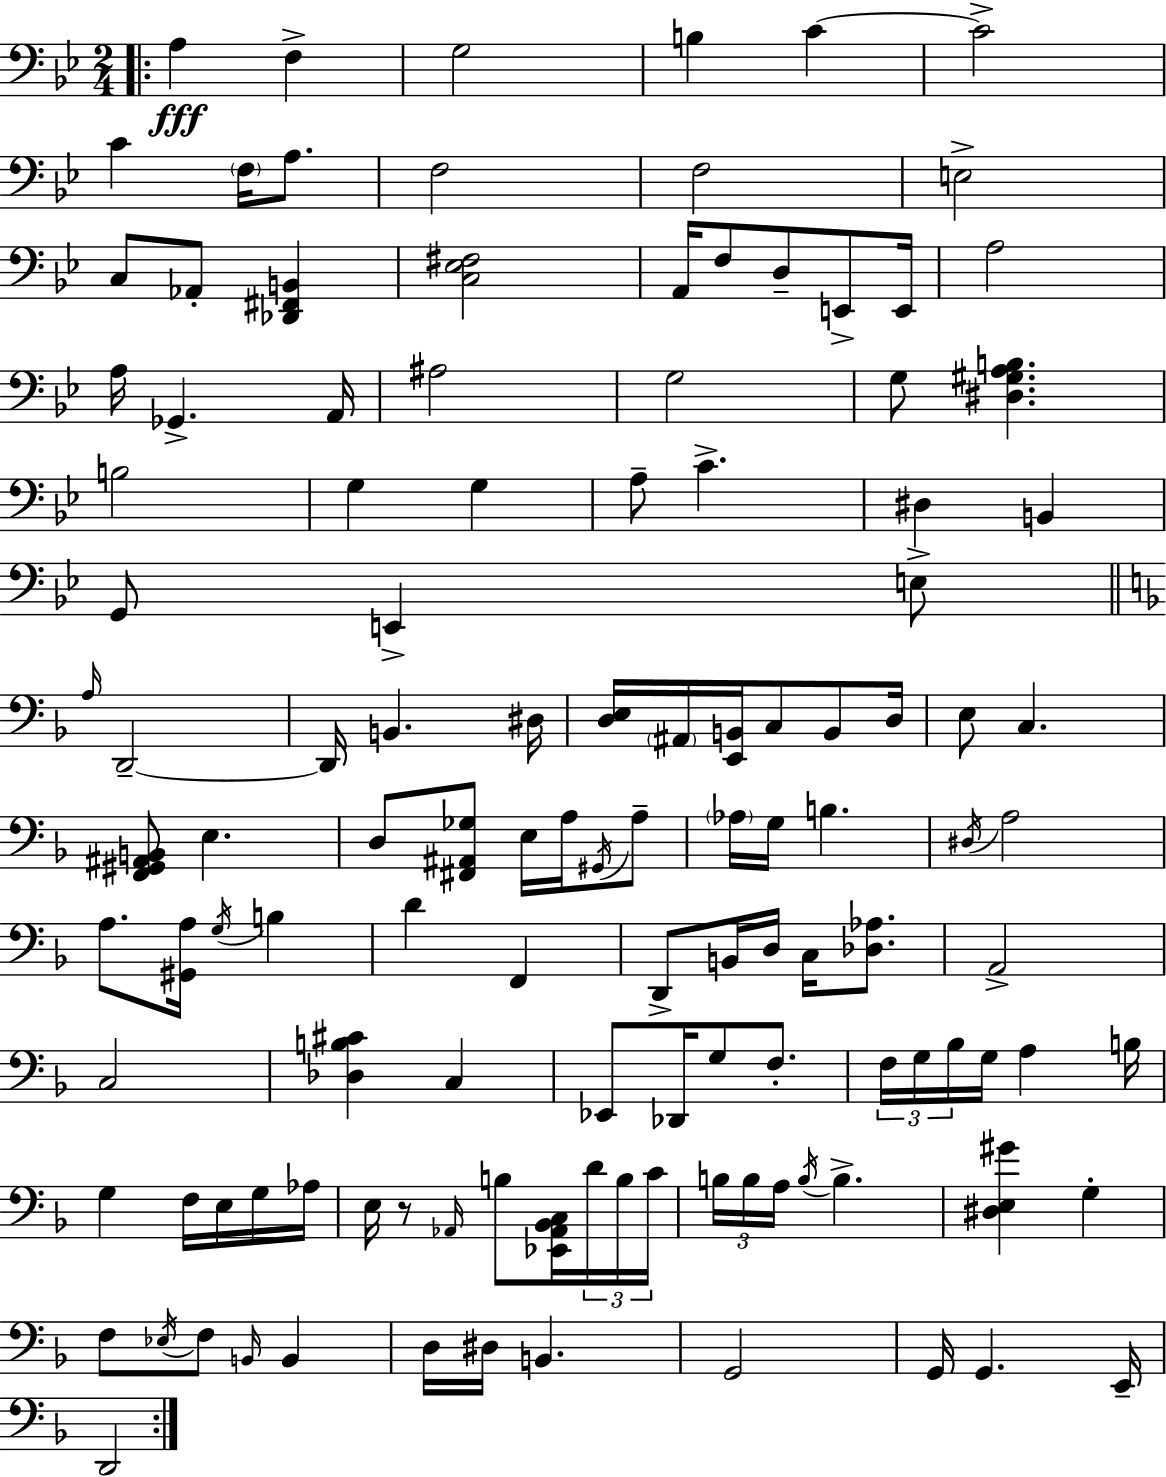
A3/q F3/q G3/h B3/q C4/q C4/h C4/q F3/s A3/e. F3/h F3/h E3/h C3/e Ab2/e [Db2,F#2,B2]/q [C3,Eb3,F#3]/h A2/s F3/e D3/e E2/e E2/s A3/h A3/s Gb2/q. A2/s A#3/h G3/h G3/e [D#3,G#3,A3,B3]/q. B3/h G3/q G3/q A3/e C4/q. D#3/q B2/q G2/e E2/q E3/e {A3/s} D2/h D2/s B2/q. D#3/s [D3,E3]/s A#2/s [E2,B2]/s C3/e B2/e D3/s E3/e C3/q. [F2,G#2,A#2,B2]/e E3/q. D3/e [F#2,A#2,Gb3]/e E3/s A3/s {G#2/s} A3/e Ab3/s G3/s B3/q. {D#3/s} A3/h A3/e. [G#2,A3]/s {G3/s} B3/q D4/q F2/q D2/e B2/s D3/s C3/s [Db3,Ab3]/e. A2/h C3/h [Db3,B3,C#4]/q C3/q Eb2/e Db2/s G3/e F3/e. 3(F3/s G3/s Bb3/s) G3/s A3/q B3/s G3/q F3/s E3/s G3/s Ab3/s E3/s R/e {Ab2/s} B3/e [Eb2,Ab2,Bb2,C3]/s 3(D4/s B3/s C4/s) 3(B3/s B3/s A3/s) {B3/s} B3/q. [D#3,E3,G#4]/q G3/q F3/e {Eb3/s} F3/e {B2/s} B2/q D3/s D#3/s B2/q. G2/h G2/s G2/q. E2/s D2/h